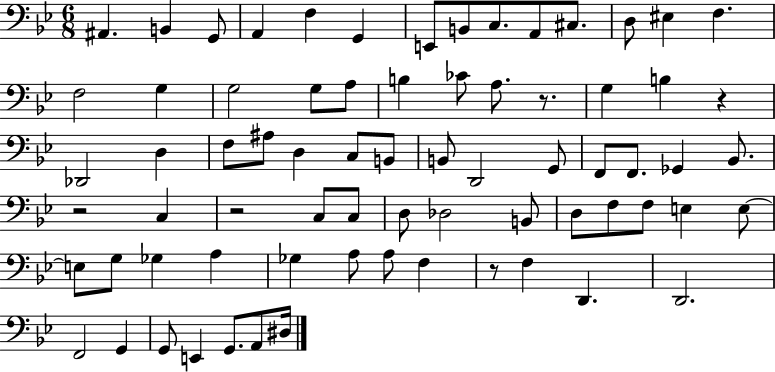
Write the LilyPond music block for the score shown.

{
  \clef bass
  \numericTimeSignature
  \time 6/8
  \key bes \major
  ais,4. b,4 g,8 | a,4 f4 g,4 | e,8 b,8 c8. a,8 cis8. | d8 eis4 f4. | \break f2 g4 | g2 g8 a8 | b4 ces'8 a8. r8. | g4 b4 r4 | \break des,2 d4 | f8 ais8 d4 c8 b,8 | b,8 d,2 g,8 | f,8 f,8. ges,4 bes,8. | \break r2 c4 | r2 c8 c8 | d8 des2 b,8 | d8 f8 f8 e4 e8~ | \break e8 g8 ges4 a4 | ges4 a8 a8 f4 | r8 f4 d,4. | d,2. | \break f,2 g,4 | g,8 e,4 g,8. a,8 dis16 | \bar "|."
}